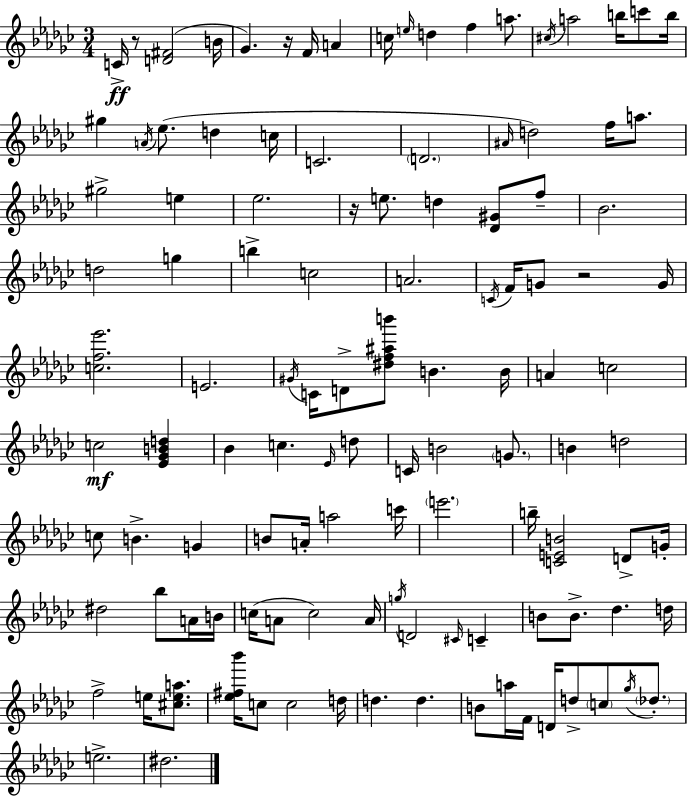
C4/s R/e [D4,F#4]/h B4/s Gb4/q. R/s F4/s A4/q C5/s {E5/s} D5/q F5/q A5/e. {C#5/s} A5/h B5/s C6/e B5/s G#5/q {A4/s} Eb5/e. D5/q C5/s C4/h. D4/h. {A#4/s} D5/h F5/s A5/e. G#5/h E5/q Eb5/h. R/s E5/e. D5/q [Db4,G#4]/e F5/e Bb4/h. D5/h G5/q B5/q C5/h A4/h. {C4/s} F4/s G4/e R/h G4/s [C5,F5,Eb6]/h. E4/h. {G#4/s} C4/s D4/e [D#5,F5,A#5,B6]/e B4/q. B4/s A4/q C5/h C5/h [Eb4,Gb4,B4,D5]/q Bb4/q C5/q. {Eb4/s} D5/e C4/s B4/h G4/e. B4/q D5/h C5/e B4/q. G4/q B4/e A4/s A5/h C6/s E6/h. B5/s [C4,E4,B4]/h D4/e G4/s D#5/h Bb5/e A4/s B4/s C5/s A4/e C5/h A4/s {G5/s} D4/h {C#4/s} C4/q B4/e B4/e. Db5/q. D5/s F5/h E5/s [C#5,E5,A5]/e. [Eb5,F#5,Bb6]/s C5/e C5/h D5/s D5/q. D5/q. B4/e A5/s F4/s D4/s D5/e C5/e {Gb5/s} Db5/e. E5/h. D#5/h.